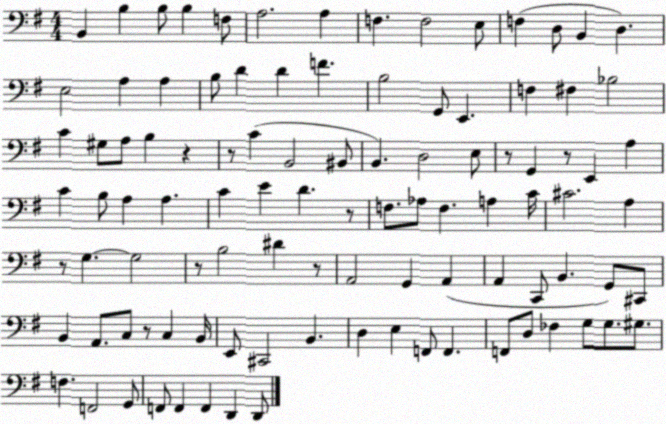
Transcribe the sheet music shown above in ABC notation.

X:1
T:
M:4/4
L:1/8
K:G clef=bass
B,,2 B,2 B, B,2 =F, | A,6 A,2 | =F,3 =F,4 E, | (=F,2 D, B,,2 D,3) |
E,4 A,2 A,2 | B, D2 D2 =F3 | B,4 G,, E,,3 | =F,2 ^F,2 _B,4 |
C2 ^G, A, B,2 z2 | z (C2 B,,4 ^B,, | B,,3) D,4 E, | z G,,2 z E,,2 A,2 |
C2 B, A,2 A,3 | C2 E2 D3 z | =F,3/2 _A, =F,3 =A,2 C/2 | ^C6 A,2 |
z G,3- G,4 | z B,4 ^D2 z | A,,4 G,,2 (A,,2 | A,,2 C,, B,,3 G,,) ^C,, |
B,,2 A,,3/2 C, z C,2 B,,/2 | E,, ^C,,4 B,,3 | D,2 E,2 =F,, =F,,3 | =F,, D, _F,2 G, G,3/2 ^G,3/2 |
=F,3 =F,,4 G,, | =F,, =F,,2 =F,,2 D,,2 D,, |]